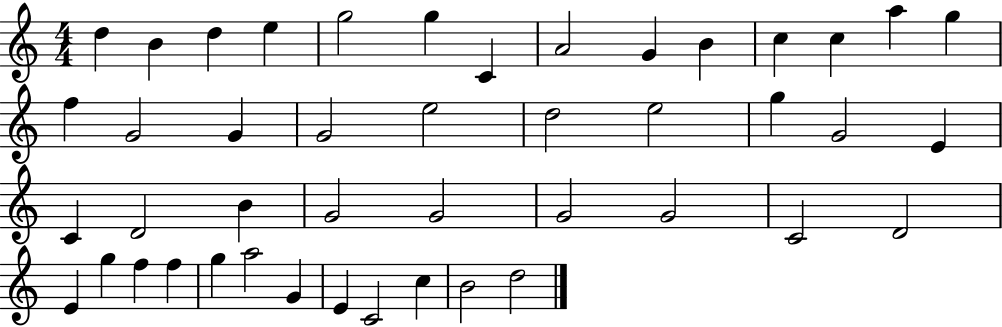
{
  \clef treble
  \numericTimeSignature
  \time 4/4
  \key c \major
  d''4 b'4 d''4 e''4 | g''2 g''4 c'4 | a'2 g'4 b'4 | c''4 c''4 a''4 g''4 | \break f''4 g'2 g'4 | g'2 e''2 | d''2 e''2 | g''4 g'2 e'4 | \break c'4 d'2 b'4 | g'2 g'2 | g'2 g'2 | c'2 d'2 | \break e'4 g''4 f''4 f''4 | g''4 a''2 g'4 | e'4 c'2 c''4 | b'2 d''2 | \break \bar "|."
}